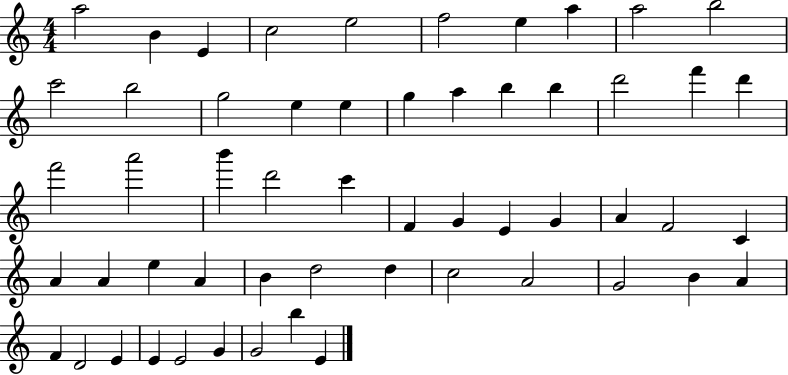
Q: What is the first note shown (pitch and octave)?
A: A5